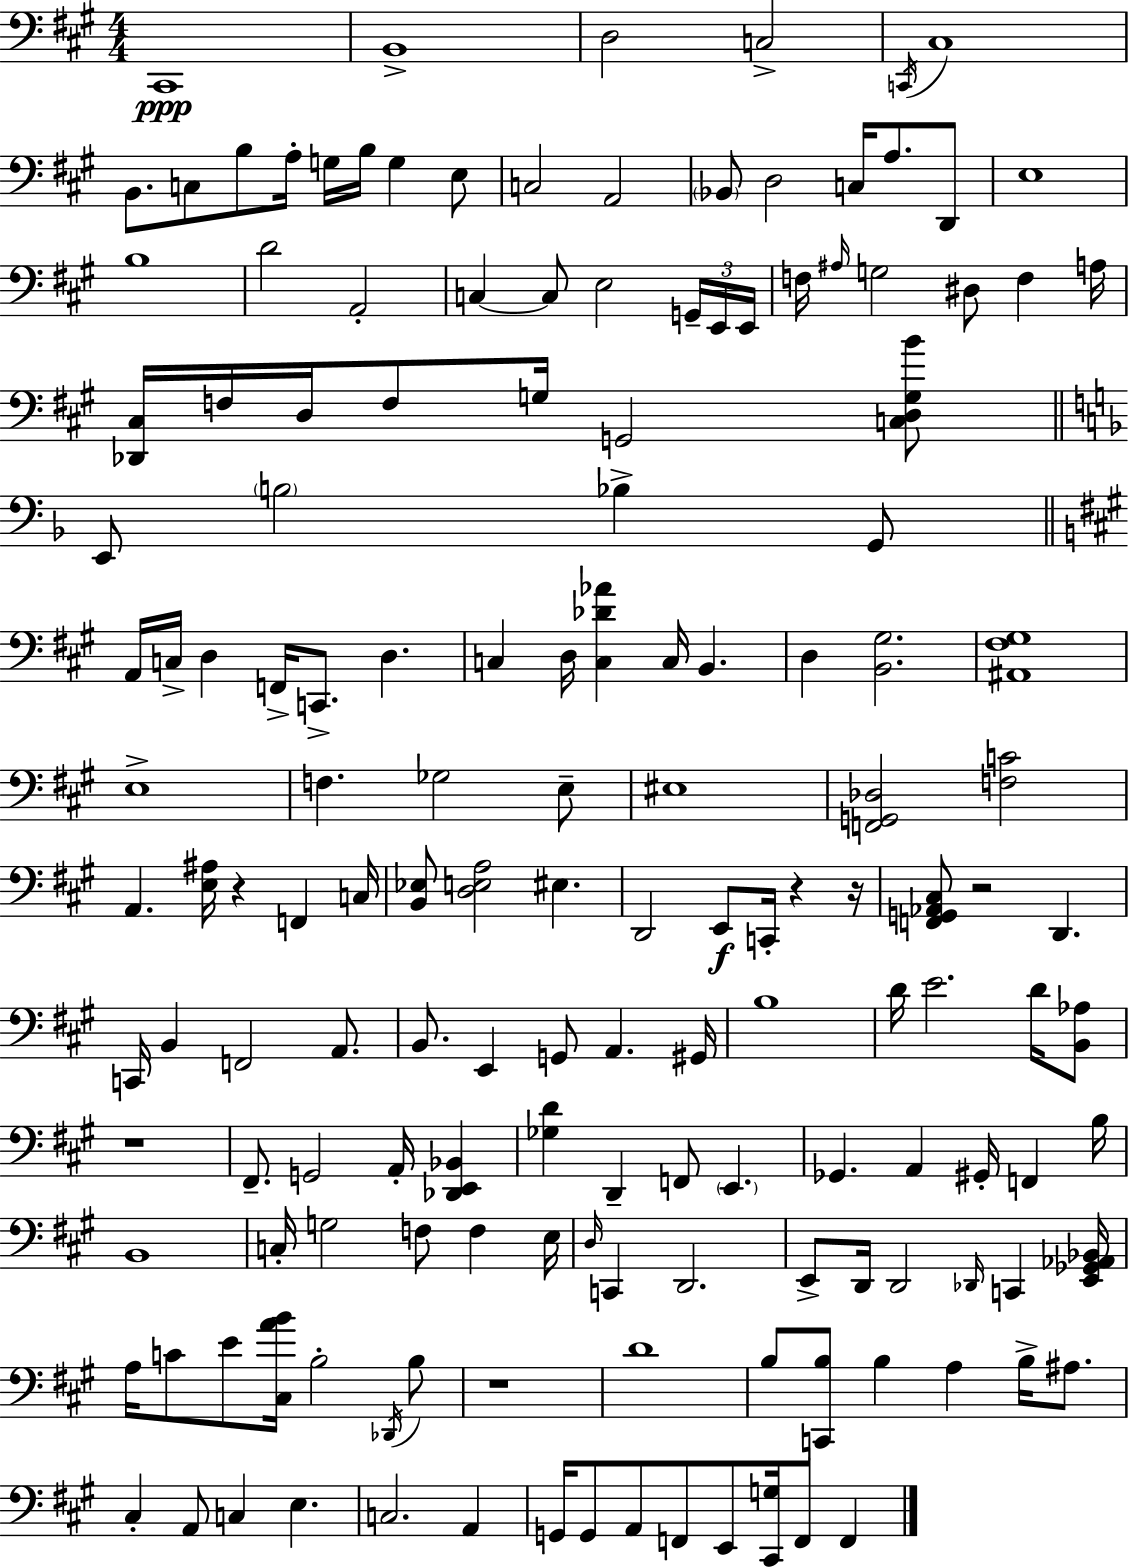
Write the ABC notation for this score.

X:1
T:
M:4/4
L:1/8
K:A clef=bass
!ppp!C,,8 | !accent!B,,8 | D,4 !accent!=C,4 | {/=C,,/2} ^C,8 |
B,,3/2 =C, B, .A,/2 =G,/2 B,/2 =G,2 E, | =C,4 A,,4 | _B,, D,4 =C,/2 A,3/2 D,, | E,8 |
B,8 | D4 .A,,4 | =C,2- =C, E,4 (3!tenuto!=G,,/2 E,,/2 E,,/2 | =F,/2 {^A,/2} =G,4 ^D, =F,2 =A,/2 |
[_D,,C,]/2 =F,/2 =D,/2 =F, =G,/2 =G,,4 [=C,=D,=G,B] ||
K:F clef=bass
E,, =B,4 !accent!_B,2 G,, ||
K:A clef=bass
A,,/2 !accent!=C,/2 D,2 !accent!=F,,/2 !accent!=C,,3/2 D,3 | =C,2 D,/2 [=C,_D_A]2 =C,/2 B,,3 | D,2 [B,,G,]6 | [^A,,F,G,]8 |
!accent!E,8 | =F,3 _G,4 !tenuto!E, | ^E,8 | [=F,,=G,,_D,]4 [=F,=C]4 |
A,,3 [E,^A,]/2 z2 =F,,2 =C,/2 | [B,,_E,] [D,=E,A,]4 ^E,3 | D,,4 !f!E,, .=C,,/2 z2 z/2 | [=F,,=G,,_A,,C,] z4 D,,3 |
=C,,/2 B,,2 =F,,4 A,,3/2 | B,,3/2 E,,2 =G,, A,,3 ^G,,/2 | B,8 | D/2 E6 D/2 [B,,_A,] |
z8 | !tenuto!F,,3/2 =G,,4 .A,,/2 [_D,,E,,_B,,]2 | [_G,D]2 !tenuto!D,,2 =F,, E,,3 | _G,,3 A,,2 .^G,,/2 =F,,2 B,/2 |
B,,8 | .=C,/2 =G,4 =F, =F,2 E,/2 | {D,/2} =C,,2 D,,6 | !accent!E,, D,,/2 D,,4 {_D,,/2} =C,,2 [E,,_G,,_A,,_B,,]/2 |
A,/2 =C E [^C,AB]/2 .B,4 {/_D,,/2} B, | z8 | D8 | B, [=C,,B,] B,2 A,2 !accent!B,/2 ^A,3/2 |
.C,2 A,, =C,2 E,3 | =C,6 A,,2 | =G,,/2 =G,, A,, =F,, E,, [C,,=G,]/2 =F,, =F,,2 |]